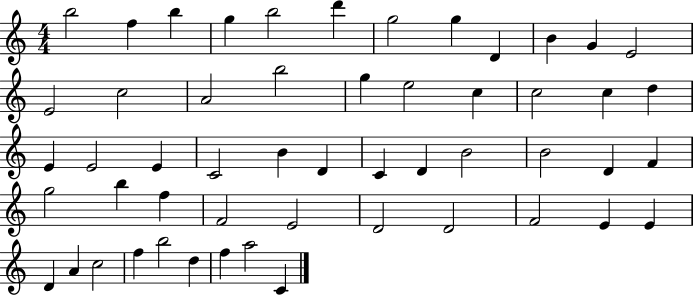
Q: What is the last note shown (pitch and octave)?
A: C4